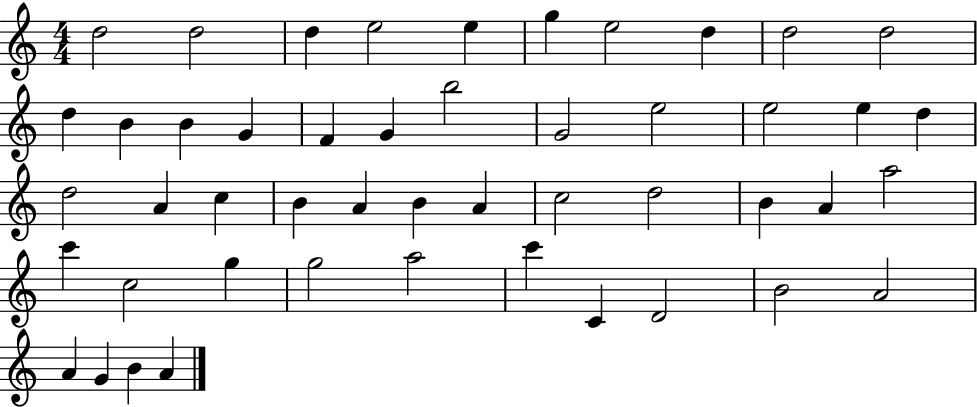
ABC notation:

X:1
T:
M:4/4
L:1/8
K:C
d4 d4 | d2 e4 e2 | g2 e4 d2 | d4 d4 |
d2 B2 B2 G2 | F2 G2 b4 | G4 e4 | e4 e2 d2 |
d4 A2 c2 | B2 A2 B2 A2 | c4 d4 | B2 A2 a4 |
c'2 c4 g2 | g4 a4 | c'2 C2 D4 | B4 A4 |
A2 G2 B2 A2 |]